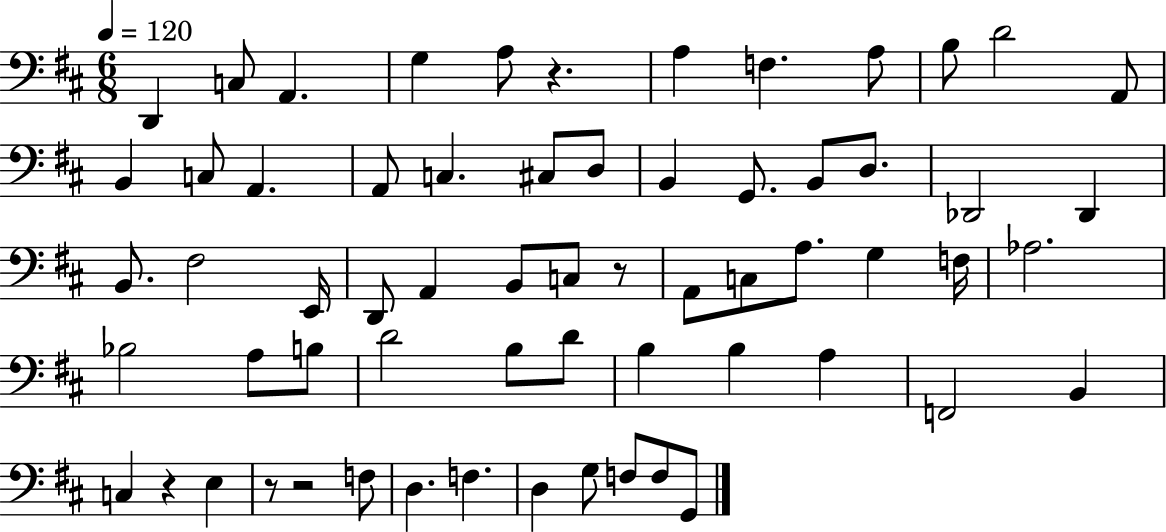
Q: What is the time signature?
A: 6/8